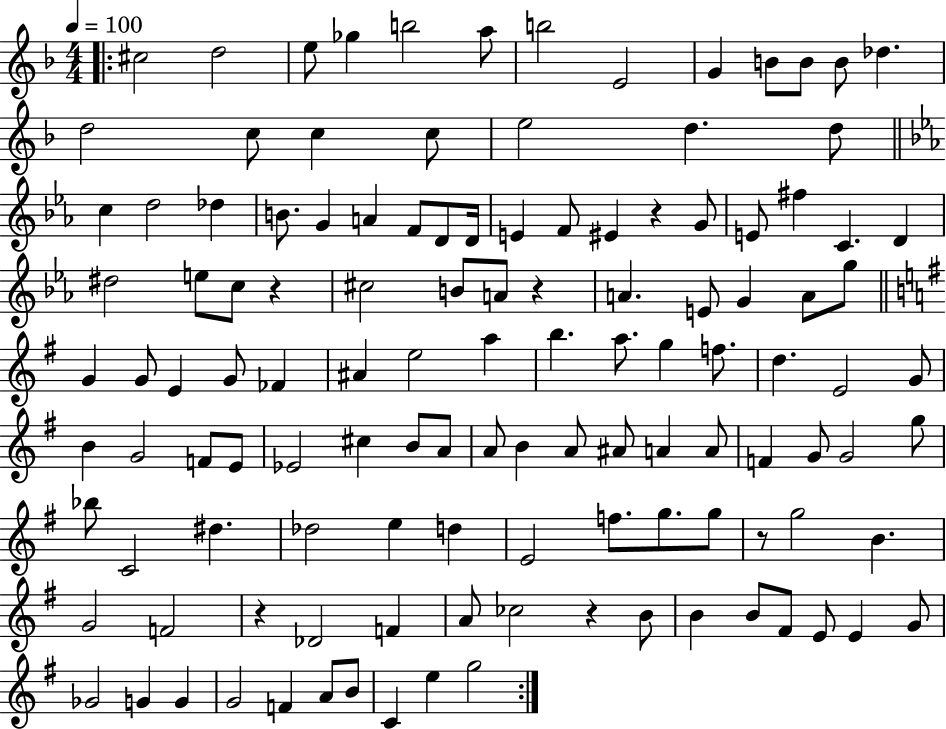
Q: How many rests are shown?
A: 6